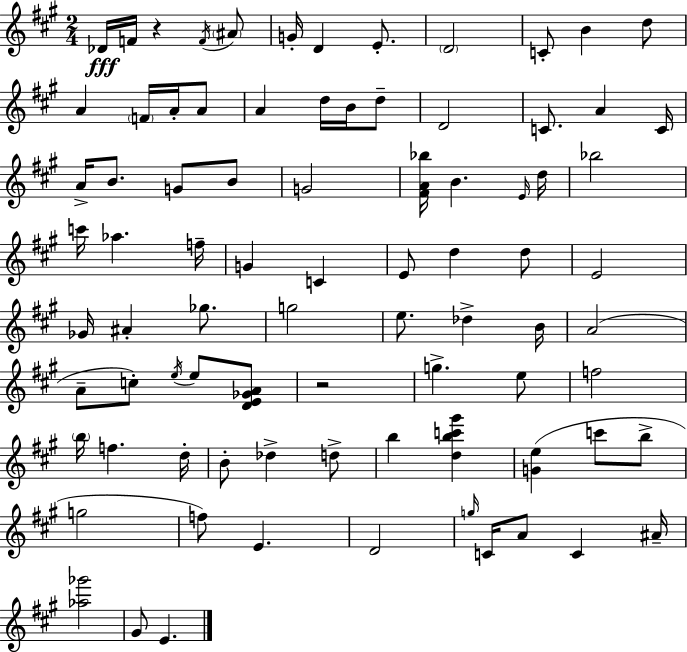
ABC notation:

X:1
T:
M:2/4
L:1/8
K:A
!fff!_D/2 =F/2 z2 {/=F/2} ^A | .=G/2 D2 .E3/2 | D4 | .=C B2 d |
A2 =F/2 .A/2 A | A2 d/2 B/2 !tenuto!d | D4 | =C3/2 A2 =C/2 |
!accent!A/2 B3/2 =G B | =G4 | [FA_b]/2 =B3 {E/2} d/2 | _b4 |
=c'/2 _a3 !tenuto!=f/2 | =G2 =C2 | E d2 d | E4 |
_G/2 .^A2 _g3/2 | =g4 | e3/2 !accent!_d2 B/2 | (A4 |
!tenuto!A .=c) {/e/2} e [DE_GA] | z4 | !accent!=g3 e | =f4 |
b/2 =f3 .d/2 | .B !accent!_d2 !accent!=d | b2 [db=c'g']2 | ([=Ge]2 =c' !accent!b |
=g4 | =f) E3 | D4 | {=g/2} =C/2 A =C2 !tenuto!^A/2 |
[_a_g']4 | G E3 |]